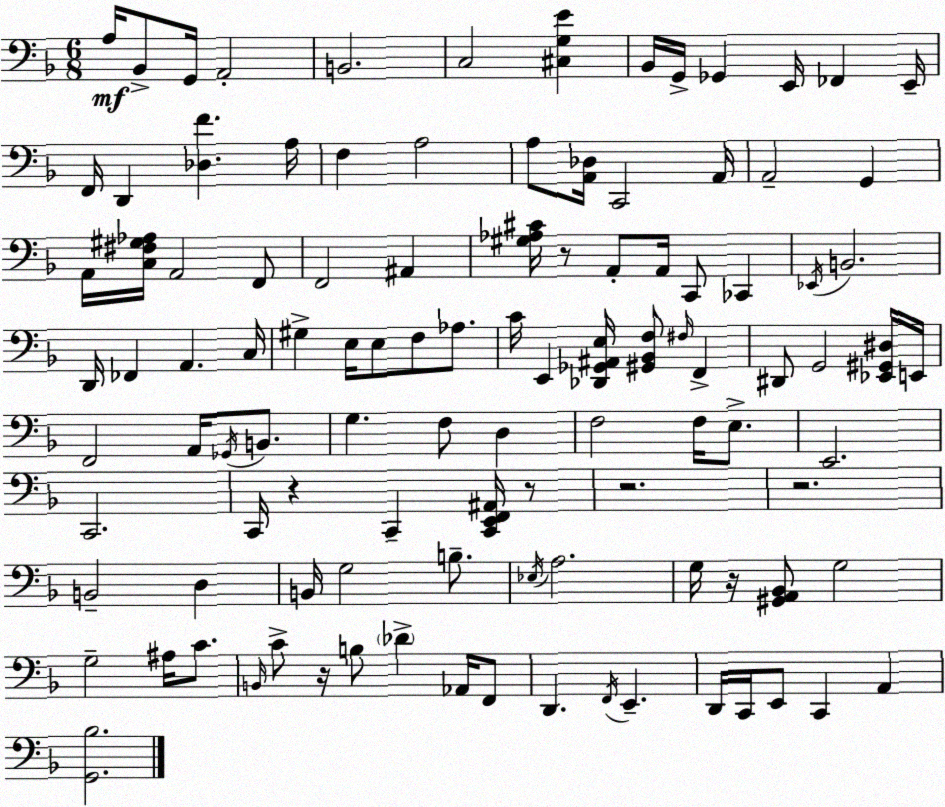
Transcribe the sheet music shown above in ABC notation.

X:1
T:
M:6/8
L:1/8
K:F clef=bass
!mf!A,/2 !accent!B,, G,,/2 .A,,4 | =B,,6 | C,4 [^C,G,E]2 | B,,/2 !accent!G,,/2 _G,,2 E,,/2 _F,,2 !tenuto!E,,/2 |
F,,/2 D,,2 [_D,F]3 A,/2 | F,2 A,4 | A, [A,,_D,]/2 C,,4 A,,/2 | !tenuto!A,,4 G,,2 |
A,,/2 [C,^F,^G,_A,]/2 =A,,4 =F,, | F,,4 ^A,,2 | [^G,_A,^C]/2 z .=A,, =A,,/2 =C,, _C,,2 | {/_E,,/2} =B,,6 |
D,,/2 _F,,2 A,,3 C,/2 | !accent!^G,2 E,/2 E, F, _A,3/2 | C/2 E,,2 [_D,,_G,,^A,,E,]/2 [^G,,B,,F,] {^F,/2} !accent!=F,,2 | ^D,, G,,4 [_E,,^G,,^D,]/2 =E,,/2 |
F,,4 A,,/2 {/_G,,/2} =B,,3/2 | G,3 F, D,2 | F,4 F,/2 !accent!E,3/2 | E,,6 |
C,,6 | C,,/2 z2 !tenuto!C,,2 [C,,E,,F,,^A,,]/2 z | z6 | z6 |
!tenuto!=B,,4 D,2 | =B,,/2 G,4 !tenuto!=B,3/2 | {/_E,/2} A,6 | G,/2 z/2 [^G,,A,,B,,] =G,4 |
!tenuto!G,4 ^A,/2 C3/2 | {=B,,/2} !accent!C z/2 =B, !accent!_D2 _A,,/2 F,, | D,,3 {/F,,/2} !tenuto!E,,3 | D,,/2 C,,/2 E,, C,,2 A,,2 |
[G,,B,]6 |]